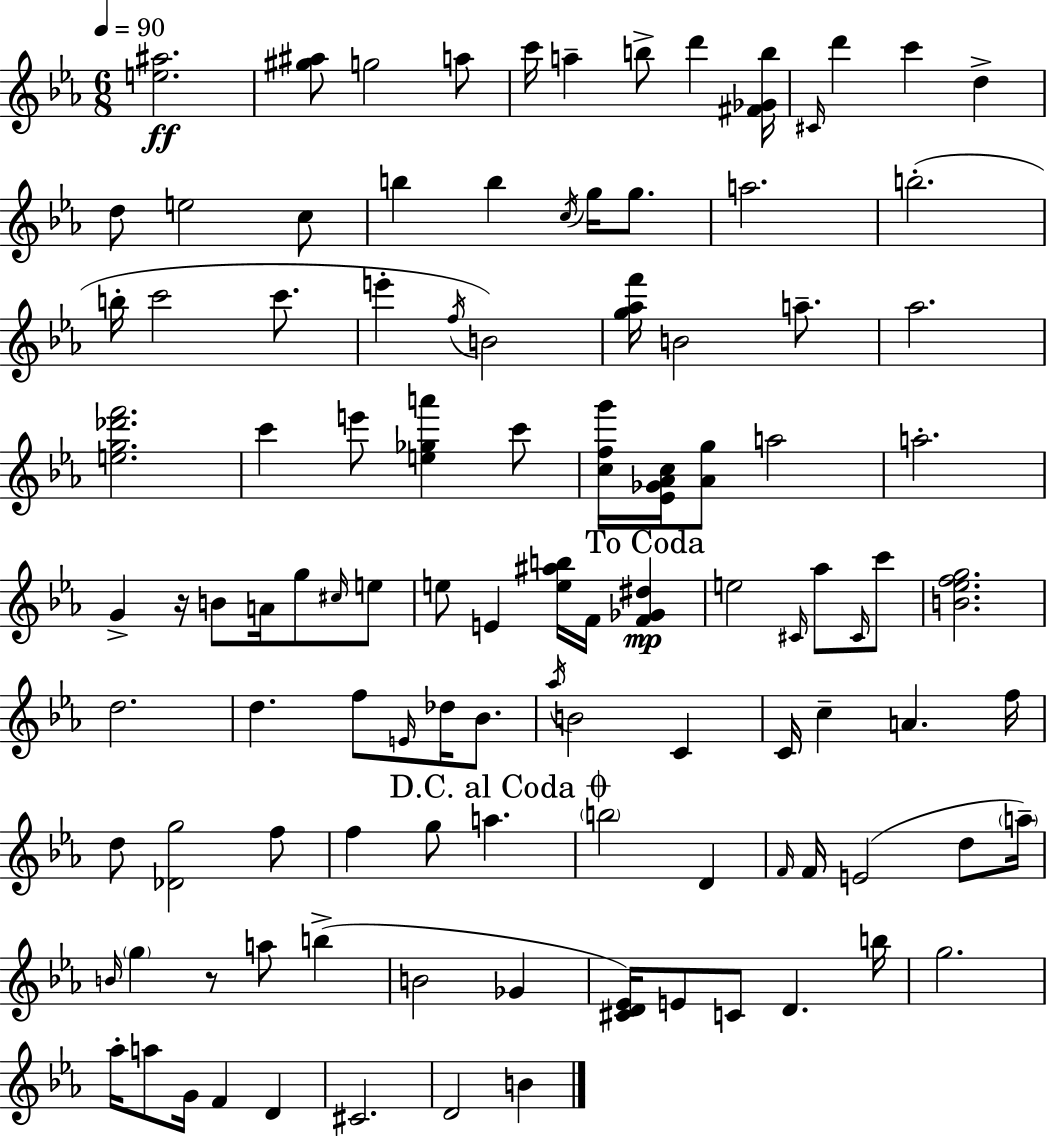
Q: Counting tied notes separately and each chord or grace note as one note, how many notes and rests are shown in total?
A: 108